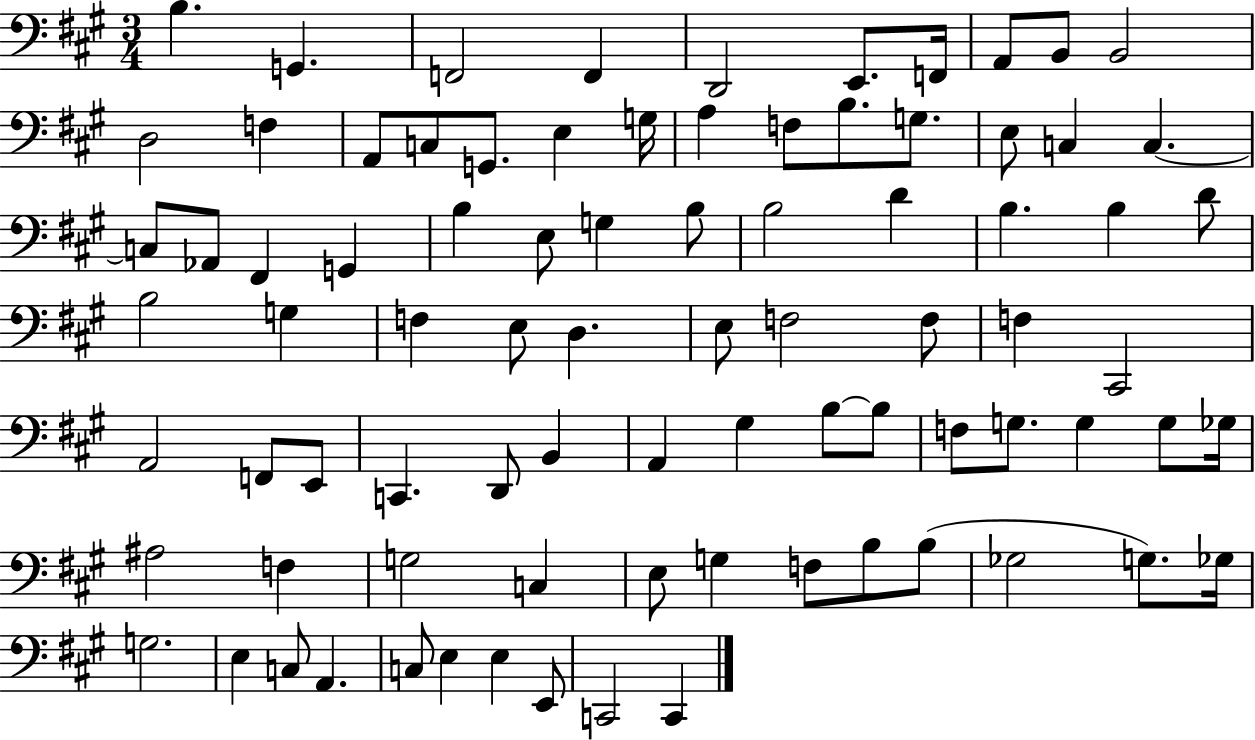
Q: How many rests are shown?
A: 0